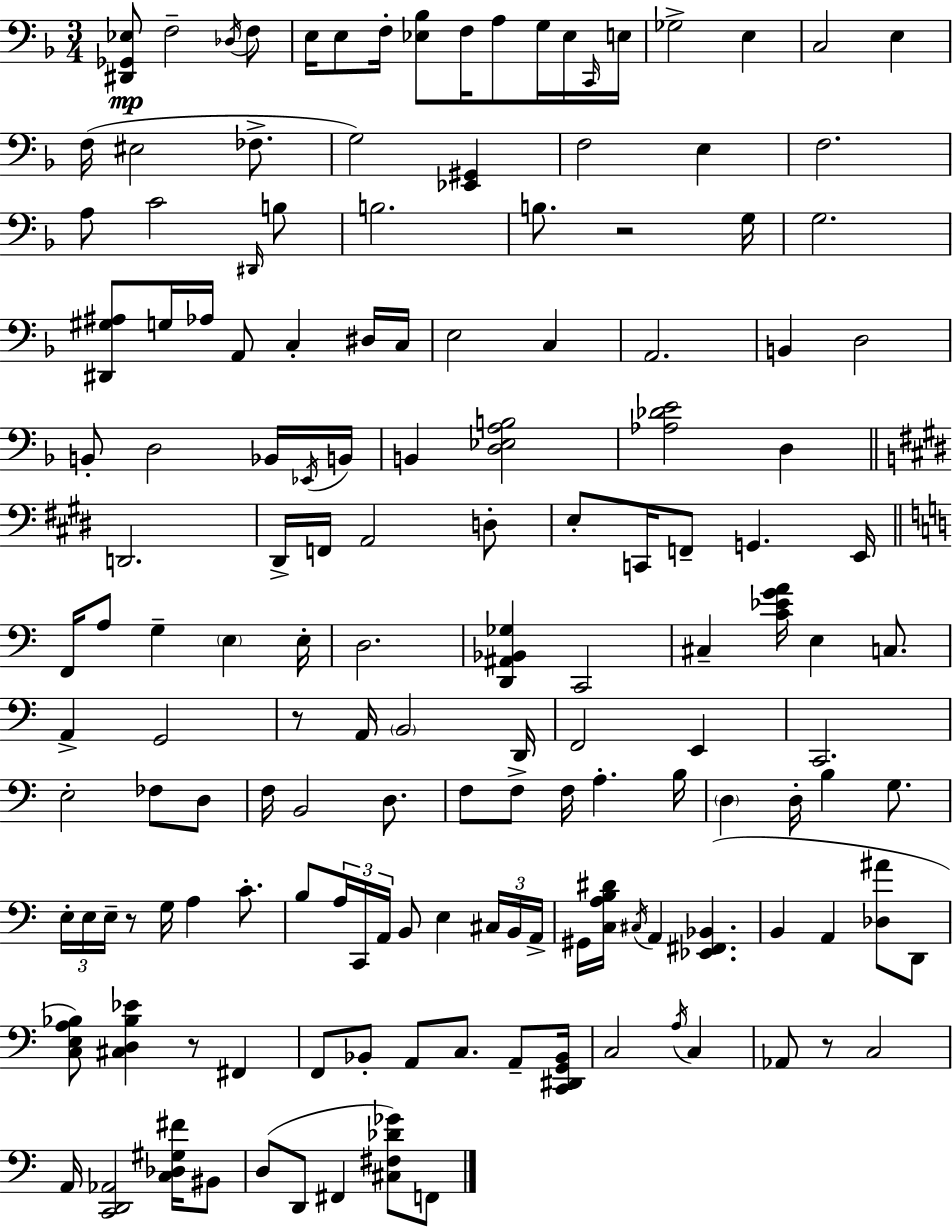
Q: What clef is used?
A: bass